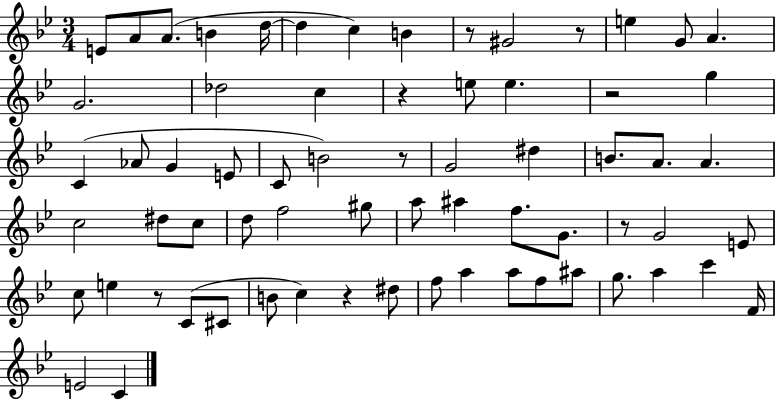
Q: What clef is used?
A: treble